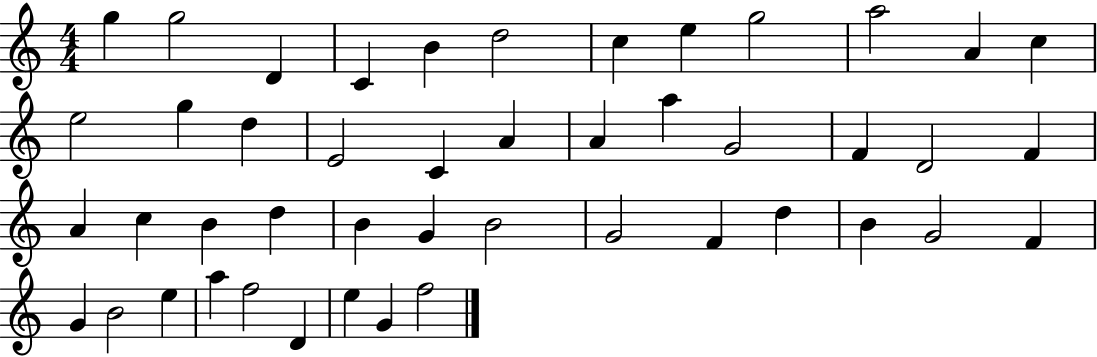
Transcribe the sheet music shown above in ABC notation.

X:1
T:
M:4/4
L:1/8
K:C
g2 g4 D2 | C2 B2 d4 | c2 e2 g4 | a4 A2 c2 |
e4 g2 d2 | E4 C2 A2 | A2 a2 G4 | F2 D4 F2 |
A2 c2 B2 d2 | B2 G2 B4 | G4 F2 d2 | B2 G4 F2 |
G2 B4 e2 | a2 f4 D2 | e2 G2 f4 |]